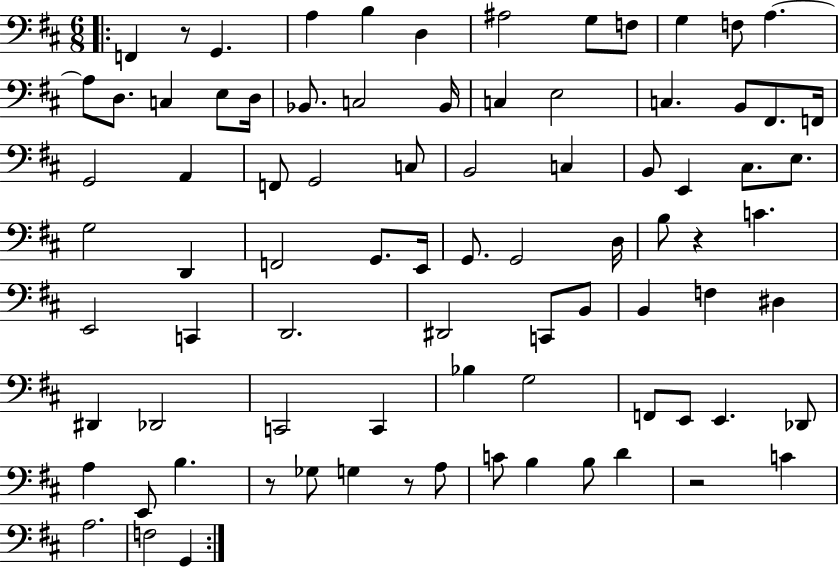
X:1
T:
M:6/8
L:1/8
K:D clef=bass
|: =F,,2 z G,,3 | A,2 B,2 D,2 | ^A,4 G, =F, | G,2 =F, A,3- |
A, D,3/2 =C,2 E, D,/2 | _B,,3/2 =C,4 _B,,/2 | =C,2 E,4 | =C,3 B,, F,,3/2 =F,,/2 |
G,,4 A,,2 | =F,, G,,4 =C, | B,,4 =C,2 | B,, E,,2 C,3/2 E,3/2 |
G,4 D,,2 | =F,,4 G,,3/2 E,,/2 | G,,3/2 G,,4 D,/2 | B, z2 =C3 |
E,,4 =C,,2 | D,,6 | ^D,,4 =C,, B,, | B,,2 =F,2 ^D,2 |
^D,,2 _D,,4 | =C,,4 =C,,2 | _B,2 G,4 | =F,, E,, E,,3 _D,, |
A,2 E,, B,3 | z _G, =G,2 z A, | =C B,2 B, D2 | z4 =C2 |
A,6 | =F,4 G,,2 :|